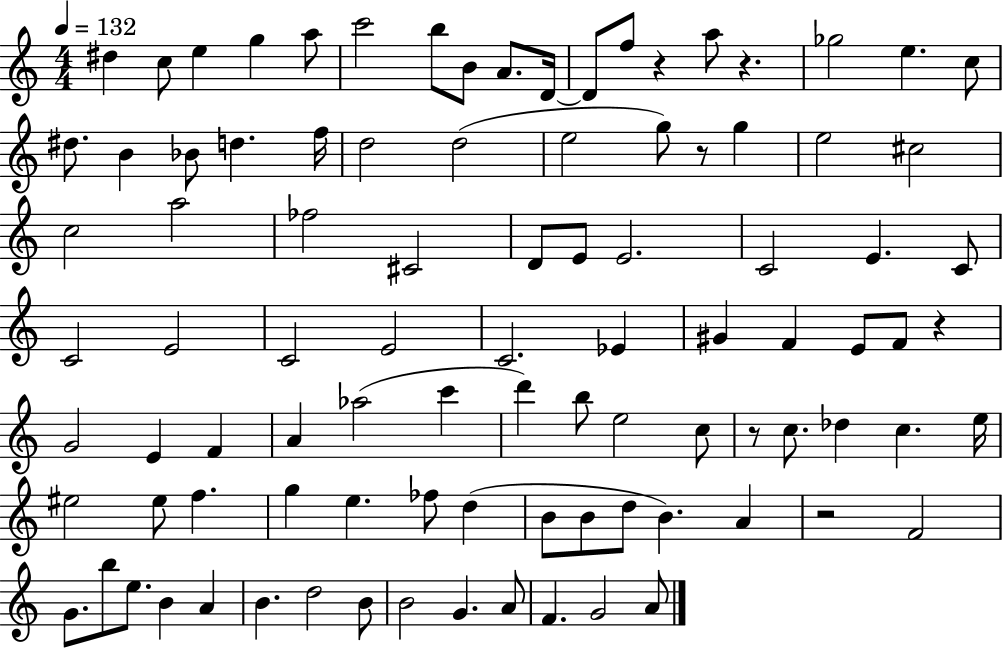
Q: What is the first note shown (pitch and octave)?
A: D#5